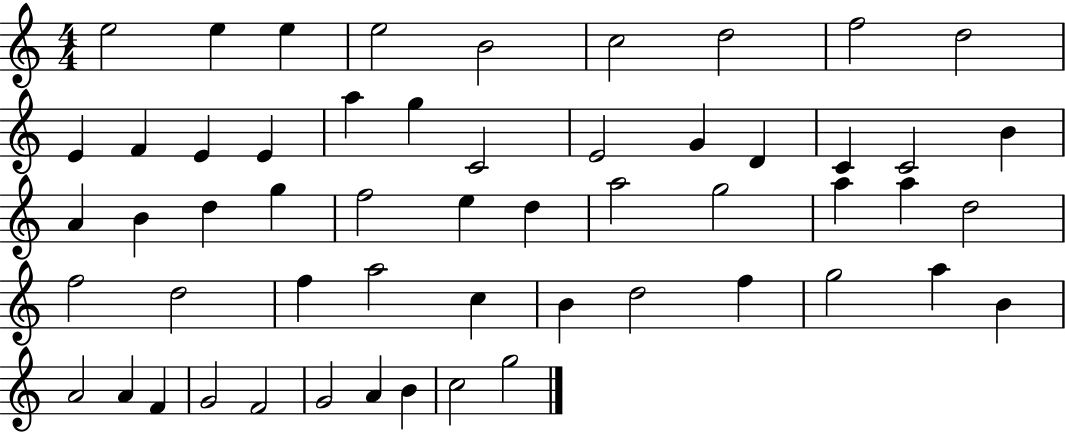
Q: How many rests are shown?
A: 0